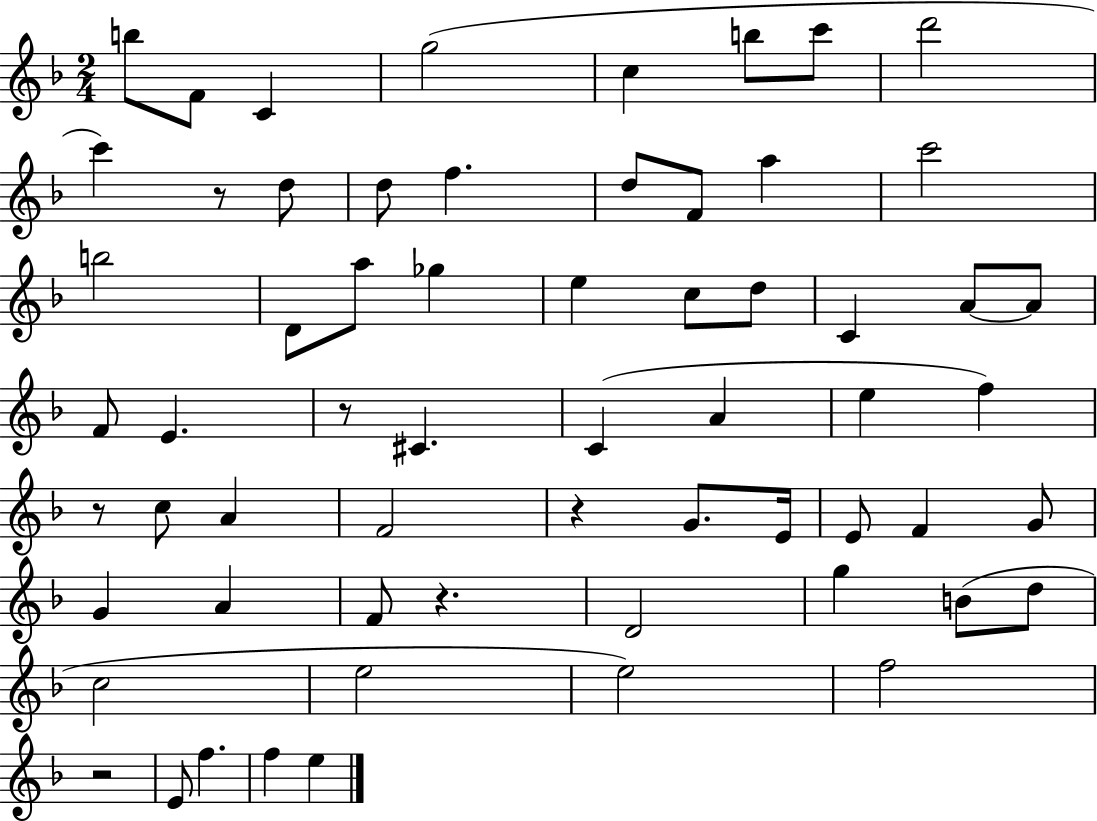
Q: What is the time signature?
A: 2/4